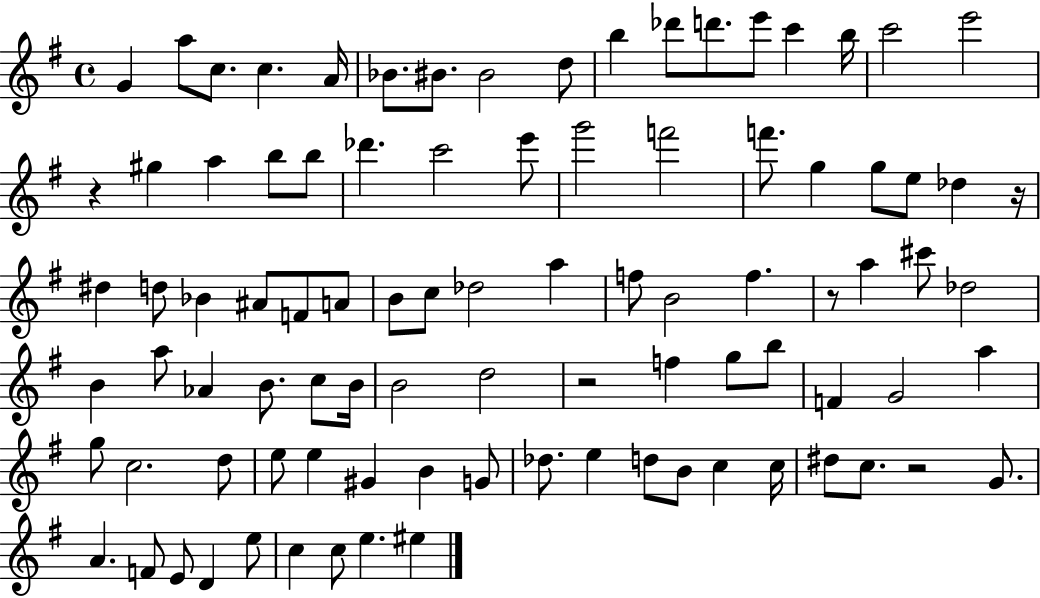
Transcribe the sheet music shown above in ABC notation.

X:1
T:
M:C
L:1/8
K:G
G2 a c3/2 c3 A/2 | _B3/2 ^B3/2 ^B4 d | b2 _d' =d'3/2 e' c'2 b/2 | c'4 e'4 |
z2 ^g2 a2 b b | _d'3 c'4 e' | g'4 =f'4 | =f'3/2 g2 g e _d2 z/2 |
^d2 =d _B2 ^A =F =A | B c _d4 a2 | =f B4 =f3 | z a2 ^c' _d4 |
B2 a _A2 B3/2 c B/2 | B4 d4 | z4 =f2 g b | =F2 G4 a2 |
g c6 d | e e2 ^G2 B2 =G | _d3/2 e2 =d B c2 c/2 | ^d c3/2 z4 G3/2 |
A3 =F E D2 e | c2 c e3 ^e2 |]